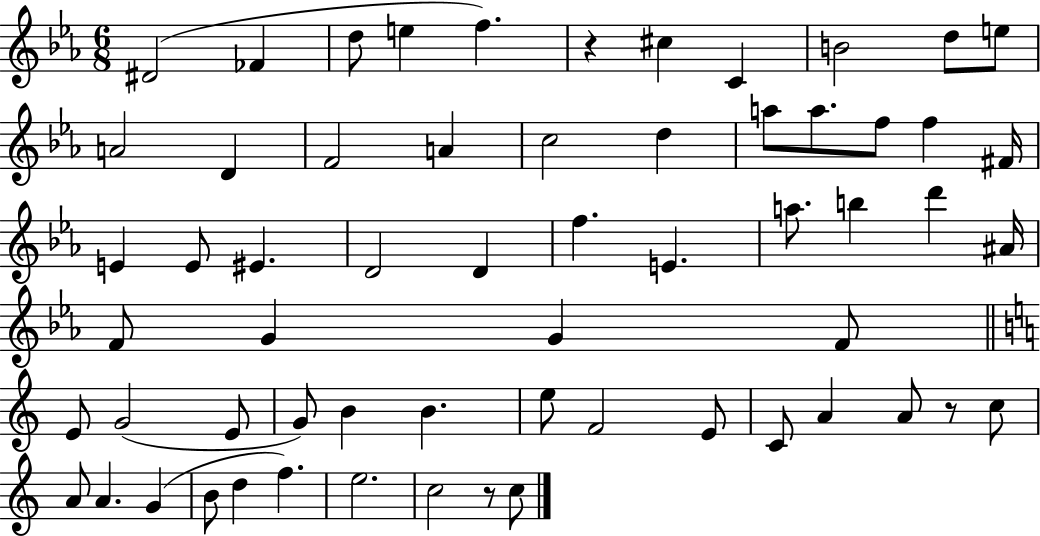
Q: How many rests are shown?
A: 3